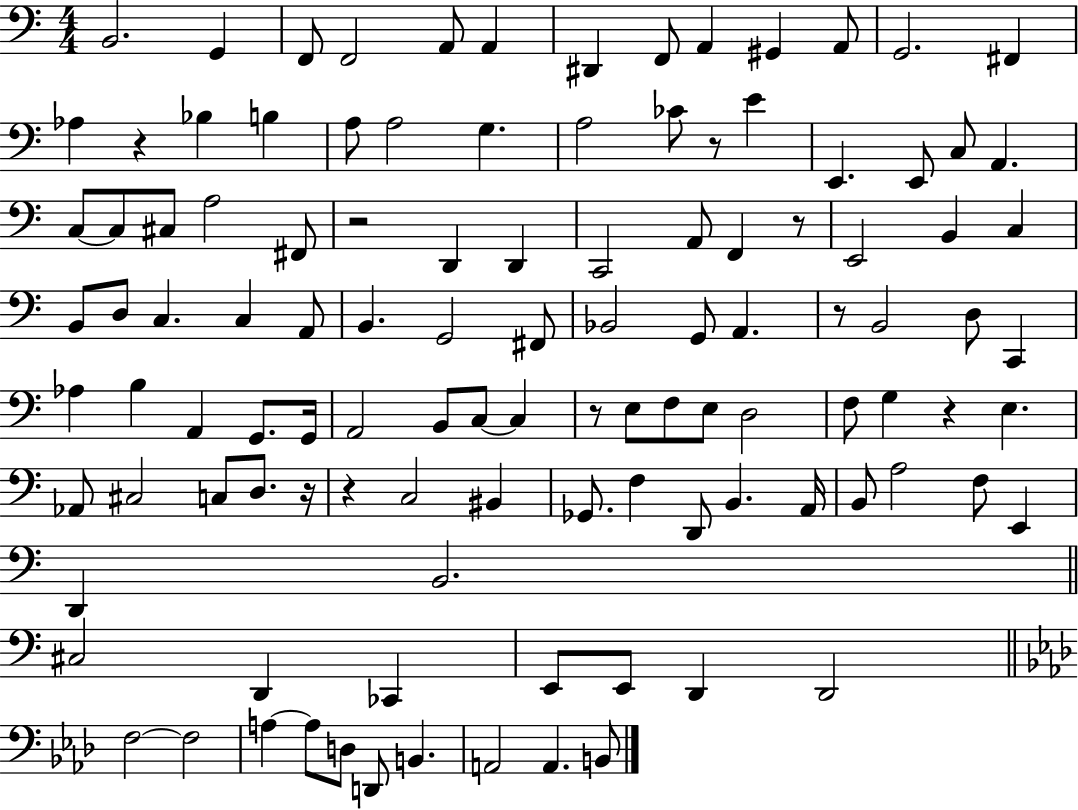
B2/h. G2/q F2/e F2/h A2/e A2/q D#2/q F2/e A2/q G#2/q A2/e G2/h. F#2/q Ab3/q R/q Bb3/q B3/q A3/e A3/h G3/q. A3/h Cb4/e R/e E4/q E2/q. E2/e C3/e A2/q. C3/e C3/e C#3/e A3/h F#2/e R/h D2/q D2/q C2/h A2/e F2/q R/e E2/h B2/q C3/q B2/e D3/e C3/q. C3/q A2/e B2/q. G2/h F#2/e Bb2/h G2/e A2/q. R/e B2/h D3/e C2/q Ab3/q B3/q A2/q G2/e. G2/s A2/h B2/e C3/e C3/q R/e E3/e F3/e E3/e D3/h F3/e G3/q R/q E3/q. Ab2/e C#3/h C3/e D3/e. R/s R/q C3/h B#2/q Gb2/e. F3/q D2/e B2/q. A2/s B2/e A3/h F3/e E2/q D2/q B2/h. C#3/h D2/q Cb2/q E2/e E2/e D2/q D2/h F3/h F3/h A3/q A3/e D3/e D2/e B2/q. A2/h A2/q. B2/e